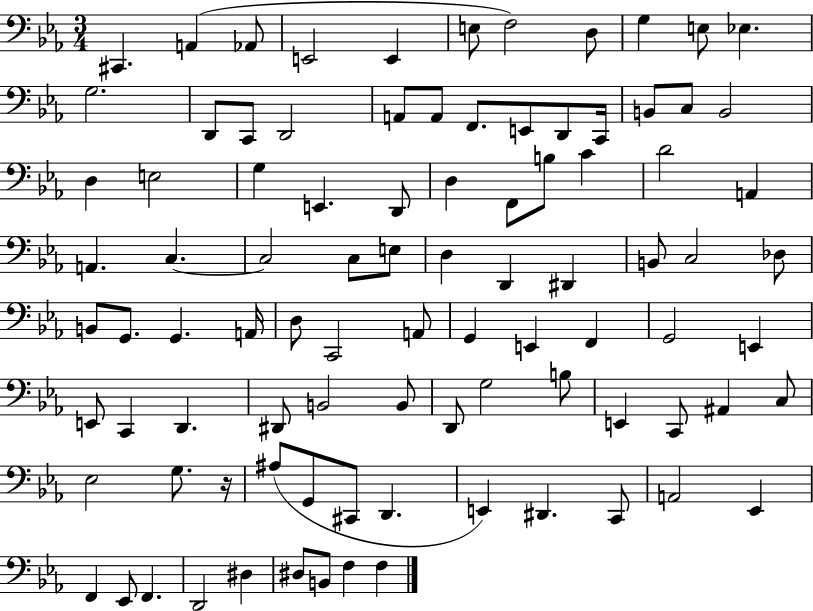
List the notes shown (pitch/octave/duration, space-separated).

C#2/q. A2/q Ab2/e E2/h E2/q E3/e F3/h D3/e G3/q E3/e Eb3/q. G3/h. D2/e C2/e D2/h A2/e A2/e F2/e. E2/e D2/e C2/s B2/e C3/e B2/h D3/q E3/h G3/q E2/q. D2/e D3/q F2/e B3/e C4/q D4/h A2/q A2/q. C3/q. C3/h C3/e E3/e D3/q D2/q D#2/q B2/e C3/h Db3/e B2/e G2/e. G2/q. A2/s D3/e C2/h A2/e G2/q E2/q F2/q G2/h E2/q E2/e C2/q D2/q. D#2/e B2/h B2/e D2/e G3/h B3/e E2/q C2/e A#2/q C3/e Eb3/h G3/e. R/s A#3/e G2/e C#2/e D2/q. E2/q D#2/q. C2/e A2/h Eb2/q F2/q Eb2/e F2/q. D2/h D#3/q D#3/e B2/e F3/q F3/q